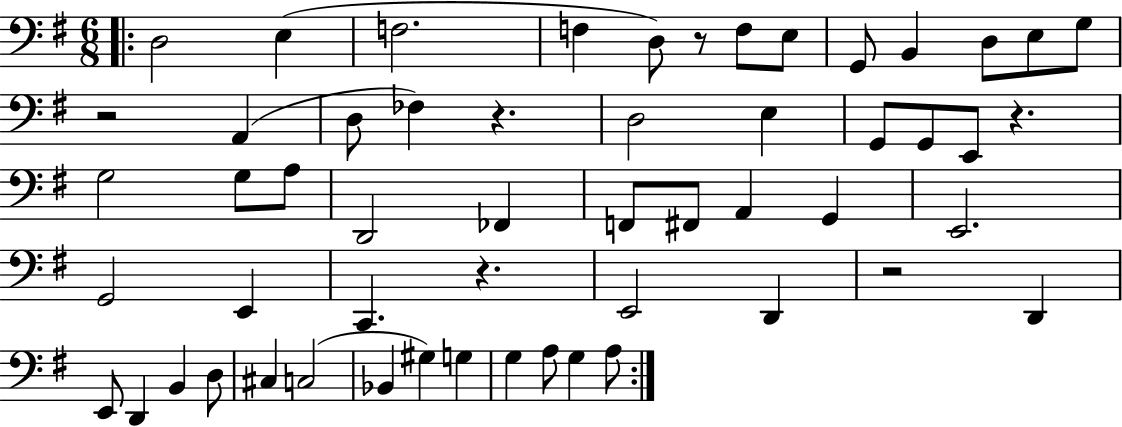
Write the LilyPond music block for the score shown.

{
  \clef bass
  \numericTimeSignature
  \time 6/8
  \key g \major
  \repeat volta 2 { \bar ".|:" d2 e4( | f2. | f4 d8) r8 f8 e8 | g,8 b,4 d8 e8 g8 | \break r2 a,4( | d8 fes4) r4. | d2 e4 | g,8 g,8 e,8 r4. | \break g2 g8 a8 | d,2 fes,4 | f,8 fis,8 a,4 g,4 | e,2. | \break g,2 e,4 | c,4. r4. | e,2 d,4 | r2 d,4 | \break e,8 d,4 b,4 d8 | cis4 c2( | bes,4 gis4) g4 | g4 a8 g4 a8 | \break }
}